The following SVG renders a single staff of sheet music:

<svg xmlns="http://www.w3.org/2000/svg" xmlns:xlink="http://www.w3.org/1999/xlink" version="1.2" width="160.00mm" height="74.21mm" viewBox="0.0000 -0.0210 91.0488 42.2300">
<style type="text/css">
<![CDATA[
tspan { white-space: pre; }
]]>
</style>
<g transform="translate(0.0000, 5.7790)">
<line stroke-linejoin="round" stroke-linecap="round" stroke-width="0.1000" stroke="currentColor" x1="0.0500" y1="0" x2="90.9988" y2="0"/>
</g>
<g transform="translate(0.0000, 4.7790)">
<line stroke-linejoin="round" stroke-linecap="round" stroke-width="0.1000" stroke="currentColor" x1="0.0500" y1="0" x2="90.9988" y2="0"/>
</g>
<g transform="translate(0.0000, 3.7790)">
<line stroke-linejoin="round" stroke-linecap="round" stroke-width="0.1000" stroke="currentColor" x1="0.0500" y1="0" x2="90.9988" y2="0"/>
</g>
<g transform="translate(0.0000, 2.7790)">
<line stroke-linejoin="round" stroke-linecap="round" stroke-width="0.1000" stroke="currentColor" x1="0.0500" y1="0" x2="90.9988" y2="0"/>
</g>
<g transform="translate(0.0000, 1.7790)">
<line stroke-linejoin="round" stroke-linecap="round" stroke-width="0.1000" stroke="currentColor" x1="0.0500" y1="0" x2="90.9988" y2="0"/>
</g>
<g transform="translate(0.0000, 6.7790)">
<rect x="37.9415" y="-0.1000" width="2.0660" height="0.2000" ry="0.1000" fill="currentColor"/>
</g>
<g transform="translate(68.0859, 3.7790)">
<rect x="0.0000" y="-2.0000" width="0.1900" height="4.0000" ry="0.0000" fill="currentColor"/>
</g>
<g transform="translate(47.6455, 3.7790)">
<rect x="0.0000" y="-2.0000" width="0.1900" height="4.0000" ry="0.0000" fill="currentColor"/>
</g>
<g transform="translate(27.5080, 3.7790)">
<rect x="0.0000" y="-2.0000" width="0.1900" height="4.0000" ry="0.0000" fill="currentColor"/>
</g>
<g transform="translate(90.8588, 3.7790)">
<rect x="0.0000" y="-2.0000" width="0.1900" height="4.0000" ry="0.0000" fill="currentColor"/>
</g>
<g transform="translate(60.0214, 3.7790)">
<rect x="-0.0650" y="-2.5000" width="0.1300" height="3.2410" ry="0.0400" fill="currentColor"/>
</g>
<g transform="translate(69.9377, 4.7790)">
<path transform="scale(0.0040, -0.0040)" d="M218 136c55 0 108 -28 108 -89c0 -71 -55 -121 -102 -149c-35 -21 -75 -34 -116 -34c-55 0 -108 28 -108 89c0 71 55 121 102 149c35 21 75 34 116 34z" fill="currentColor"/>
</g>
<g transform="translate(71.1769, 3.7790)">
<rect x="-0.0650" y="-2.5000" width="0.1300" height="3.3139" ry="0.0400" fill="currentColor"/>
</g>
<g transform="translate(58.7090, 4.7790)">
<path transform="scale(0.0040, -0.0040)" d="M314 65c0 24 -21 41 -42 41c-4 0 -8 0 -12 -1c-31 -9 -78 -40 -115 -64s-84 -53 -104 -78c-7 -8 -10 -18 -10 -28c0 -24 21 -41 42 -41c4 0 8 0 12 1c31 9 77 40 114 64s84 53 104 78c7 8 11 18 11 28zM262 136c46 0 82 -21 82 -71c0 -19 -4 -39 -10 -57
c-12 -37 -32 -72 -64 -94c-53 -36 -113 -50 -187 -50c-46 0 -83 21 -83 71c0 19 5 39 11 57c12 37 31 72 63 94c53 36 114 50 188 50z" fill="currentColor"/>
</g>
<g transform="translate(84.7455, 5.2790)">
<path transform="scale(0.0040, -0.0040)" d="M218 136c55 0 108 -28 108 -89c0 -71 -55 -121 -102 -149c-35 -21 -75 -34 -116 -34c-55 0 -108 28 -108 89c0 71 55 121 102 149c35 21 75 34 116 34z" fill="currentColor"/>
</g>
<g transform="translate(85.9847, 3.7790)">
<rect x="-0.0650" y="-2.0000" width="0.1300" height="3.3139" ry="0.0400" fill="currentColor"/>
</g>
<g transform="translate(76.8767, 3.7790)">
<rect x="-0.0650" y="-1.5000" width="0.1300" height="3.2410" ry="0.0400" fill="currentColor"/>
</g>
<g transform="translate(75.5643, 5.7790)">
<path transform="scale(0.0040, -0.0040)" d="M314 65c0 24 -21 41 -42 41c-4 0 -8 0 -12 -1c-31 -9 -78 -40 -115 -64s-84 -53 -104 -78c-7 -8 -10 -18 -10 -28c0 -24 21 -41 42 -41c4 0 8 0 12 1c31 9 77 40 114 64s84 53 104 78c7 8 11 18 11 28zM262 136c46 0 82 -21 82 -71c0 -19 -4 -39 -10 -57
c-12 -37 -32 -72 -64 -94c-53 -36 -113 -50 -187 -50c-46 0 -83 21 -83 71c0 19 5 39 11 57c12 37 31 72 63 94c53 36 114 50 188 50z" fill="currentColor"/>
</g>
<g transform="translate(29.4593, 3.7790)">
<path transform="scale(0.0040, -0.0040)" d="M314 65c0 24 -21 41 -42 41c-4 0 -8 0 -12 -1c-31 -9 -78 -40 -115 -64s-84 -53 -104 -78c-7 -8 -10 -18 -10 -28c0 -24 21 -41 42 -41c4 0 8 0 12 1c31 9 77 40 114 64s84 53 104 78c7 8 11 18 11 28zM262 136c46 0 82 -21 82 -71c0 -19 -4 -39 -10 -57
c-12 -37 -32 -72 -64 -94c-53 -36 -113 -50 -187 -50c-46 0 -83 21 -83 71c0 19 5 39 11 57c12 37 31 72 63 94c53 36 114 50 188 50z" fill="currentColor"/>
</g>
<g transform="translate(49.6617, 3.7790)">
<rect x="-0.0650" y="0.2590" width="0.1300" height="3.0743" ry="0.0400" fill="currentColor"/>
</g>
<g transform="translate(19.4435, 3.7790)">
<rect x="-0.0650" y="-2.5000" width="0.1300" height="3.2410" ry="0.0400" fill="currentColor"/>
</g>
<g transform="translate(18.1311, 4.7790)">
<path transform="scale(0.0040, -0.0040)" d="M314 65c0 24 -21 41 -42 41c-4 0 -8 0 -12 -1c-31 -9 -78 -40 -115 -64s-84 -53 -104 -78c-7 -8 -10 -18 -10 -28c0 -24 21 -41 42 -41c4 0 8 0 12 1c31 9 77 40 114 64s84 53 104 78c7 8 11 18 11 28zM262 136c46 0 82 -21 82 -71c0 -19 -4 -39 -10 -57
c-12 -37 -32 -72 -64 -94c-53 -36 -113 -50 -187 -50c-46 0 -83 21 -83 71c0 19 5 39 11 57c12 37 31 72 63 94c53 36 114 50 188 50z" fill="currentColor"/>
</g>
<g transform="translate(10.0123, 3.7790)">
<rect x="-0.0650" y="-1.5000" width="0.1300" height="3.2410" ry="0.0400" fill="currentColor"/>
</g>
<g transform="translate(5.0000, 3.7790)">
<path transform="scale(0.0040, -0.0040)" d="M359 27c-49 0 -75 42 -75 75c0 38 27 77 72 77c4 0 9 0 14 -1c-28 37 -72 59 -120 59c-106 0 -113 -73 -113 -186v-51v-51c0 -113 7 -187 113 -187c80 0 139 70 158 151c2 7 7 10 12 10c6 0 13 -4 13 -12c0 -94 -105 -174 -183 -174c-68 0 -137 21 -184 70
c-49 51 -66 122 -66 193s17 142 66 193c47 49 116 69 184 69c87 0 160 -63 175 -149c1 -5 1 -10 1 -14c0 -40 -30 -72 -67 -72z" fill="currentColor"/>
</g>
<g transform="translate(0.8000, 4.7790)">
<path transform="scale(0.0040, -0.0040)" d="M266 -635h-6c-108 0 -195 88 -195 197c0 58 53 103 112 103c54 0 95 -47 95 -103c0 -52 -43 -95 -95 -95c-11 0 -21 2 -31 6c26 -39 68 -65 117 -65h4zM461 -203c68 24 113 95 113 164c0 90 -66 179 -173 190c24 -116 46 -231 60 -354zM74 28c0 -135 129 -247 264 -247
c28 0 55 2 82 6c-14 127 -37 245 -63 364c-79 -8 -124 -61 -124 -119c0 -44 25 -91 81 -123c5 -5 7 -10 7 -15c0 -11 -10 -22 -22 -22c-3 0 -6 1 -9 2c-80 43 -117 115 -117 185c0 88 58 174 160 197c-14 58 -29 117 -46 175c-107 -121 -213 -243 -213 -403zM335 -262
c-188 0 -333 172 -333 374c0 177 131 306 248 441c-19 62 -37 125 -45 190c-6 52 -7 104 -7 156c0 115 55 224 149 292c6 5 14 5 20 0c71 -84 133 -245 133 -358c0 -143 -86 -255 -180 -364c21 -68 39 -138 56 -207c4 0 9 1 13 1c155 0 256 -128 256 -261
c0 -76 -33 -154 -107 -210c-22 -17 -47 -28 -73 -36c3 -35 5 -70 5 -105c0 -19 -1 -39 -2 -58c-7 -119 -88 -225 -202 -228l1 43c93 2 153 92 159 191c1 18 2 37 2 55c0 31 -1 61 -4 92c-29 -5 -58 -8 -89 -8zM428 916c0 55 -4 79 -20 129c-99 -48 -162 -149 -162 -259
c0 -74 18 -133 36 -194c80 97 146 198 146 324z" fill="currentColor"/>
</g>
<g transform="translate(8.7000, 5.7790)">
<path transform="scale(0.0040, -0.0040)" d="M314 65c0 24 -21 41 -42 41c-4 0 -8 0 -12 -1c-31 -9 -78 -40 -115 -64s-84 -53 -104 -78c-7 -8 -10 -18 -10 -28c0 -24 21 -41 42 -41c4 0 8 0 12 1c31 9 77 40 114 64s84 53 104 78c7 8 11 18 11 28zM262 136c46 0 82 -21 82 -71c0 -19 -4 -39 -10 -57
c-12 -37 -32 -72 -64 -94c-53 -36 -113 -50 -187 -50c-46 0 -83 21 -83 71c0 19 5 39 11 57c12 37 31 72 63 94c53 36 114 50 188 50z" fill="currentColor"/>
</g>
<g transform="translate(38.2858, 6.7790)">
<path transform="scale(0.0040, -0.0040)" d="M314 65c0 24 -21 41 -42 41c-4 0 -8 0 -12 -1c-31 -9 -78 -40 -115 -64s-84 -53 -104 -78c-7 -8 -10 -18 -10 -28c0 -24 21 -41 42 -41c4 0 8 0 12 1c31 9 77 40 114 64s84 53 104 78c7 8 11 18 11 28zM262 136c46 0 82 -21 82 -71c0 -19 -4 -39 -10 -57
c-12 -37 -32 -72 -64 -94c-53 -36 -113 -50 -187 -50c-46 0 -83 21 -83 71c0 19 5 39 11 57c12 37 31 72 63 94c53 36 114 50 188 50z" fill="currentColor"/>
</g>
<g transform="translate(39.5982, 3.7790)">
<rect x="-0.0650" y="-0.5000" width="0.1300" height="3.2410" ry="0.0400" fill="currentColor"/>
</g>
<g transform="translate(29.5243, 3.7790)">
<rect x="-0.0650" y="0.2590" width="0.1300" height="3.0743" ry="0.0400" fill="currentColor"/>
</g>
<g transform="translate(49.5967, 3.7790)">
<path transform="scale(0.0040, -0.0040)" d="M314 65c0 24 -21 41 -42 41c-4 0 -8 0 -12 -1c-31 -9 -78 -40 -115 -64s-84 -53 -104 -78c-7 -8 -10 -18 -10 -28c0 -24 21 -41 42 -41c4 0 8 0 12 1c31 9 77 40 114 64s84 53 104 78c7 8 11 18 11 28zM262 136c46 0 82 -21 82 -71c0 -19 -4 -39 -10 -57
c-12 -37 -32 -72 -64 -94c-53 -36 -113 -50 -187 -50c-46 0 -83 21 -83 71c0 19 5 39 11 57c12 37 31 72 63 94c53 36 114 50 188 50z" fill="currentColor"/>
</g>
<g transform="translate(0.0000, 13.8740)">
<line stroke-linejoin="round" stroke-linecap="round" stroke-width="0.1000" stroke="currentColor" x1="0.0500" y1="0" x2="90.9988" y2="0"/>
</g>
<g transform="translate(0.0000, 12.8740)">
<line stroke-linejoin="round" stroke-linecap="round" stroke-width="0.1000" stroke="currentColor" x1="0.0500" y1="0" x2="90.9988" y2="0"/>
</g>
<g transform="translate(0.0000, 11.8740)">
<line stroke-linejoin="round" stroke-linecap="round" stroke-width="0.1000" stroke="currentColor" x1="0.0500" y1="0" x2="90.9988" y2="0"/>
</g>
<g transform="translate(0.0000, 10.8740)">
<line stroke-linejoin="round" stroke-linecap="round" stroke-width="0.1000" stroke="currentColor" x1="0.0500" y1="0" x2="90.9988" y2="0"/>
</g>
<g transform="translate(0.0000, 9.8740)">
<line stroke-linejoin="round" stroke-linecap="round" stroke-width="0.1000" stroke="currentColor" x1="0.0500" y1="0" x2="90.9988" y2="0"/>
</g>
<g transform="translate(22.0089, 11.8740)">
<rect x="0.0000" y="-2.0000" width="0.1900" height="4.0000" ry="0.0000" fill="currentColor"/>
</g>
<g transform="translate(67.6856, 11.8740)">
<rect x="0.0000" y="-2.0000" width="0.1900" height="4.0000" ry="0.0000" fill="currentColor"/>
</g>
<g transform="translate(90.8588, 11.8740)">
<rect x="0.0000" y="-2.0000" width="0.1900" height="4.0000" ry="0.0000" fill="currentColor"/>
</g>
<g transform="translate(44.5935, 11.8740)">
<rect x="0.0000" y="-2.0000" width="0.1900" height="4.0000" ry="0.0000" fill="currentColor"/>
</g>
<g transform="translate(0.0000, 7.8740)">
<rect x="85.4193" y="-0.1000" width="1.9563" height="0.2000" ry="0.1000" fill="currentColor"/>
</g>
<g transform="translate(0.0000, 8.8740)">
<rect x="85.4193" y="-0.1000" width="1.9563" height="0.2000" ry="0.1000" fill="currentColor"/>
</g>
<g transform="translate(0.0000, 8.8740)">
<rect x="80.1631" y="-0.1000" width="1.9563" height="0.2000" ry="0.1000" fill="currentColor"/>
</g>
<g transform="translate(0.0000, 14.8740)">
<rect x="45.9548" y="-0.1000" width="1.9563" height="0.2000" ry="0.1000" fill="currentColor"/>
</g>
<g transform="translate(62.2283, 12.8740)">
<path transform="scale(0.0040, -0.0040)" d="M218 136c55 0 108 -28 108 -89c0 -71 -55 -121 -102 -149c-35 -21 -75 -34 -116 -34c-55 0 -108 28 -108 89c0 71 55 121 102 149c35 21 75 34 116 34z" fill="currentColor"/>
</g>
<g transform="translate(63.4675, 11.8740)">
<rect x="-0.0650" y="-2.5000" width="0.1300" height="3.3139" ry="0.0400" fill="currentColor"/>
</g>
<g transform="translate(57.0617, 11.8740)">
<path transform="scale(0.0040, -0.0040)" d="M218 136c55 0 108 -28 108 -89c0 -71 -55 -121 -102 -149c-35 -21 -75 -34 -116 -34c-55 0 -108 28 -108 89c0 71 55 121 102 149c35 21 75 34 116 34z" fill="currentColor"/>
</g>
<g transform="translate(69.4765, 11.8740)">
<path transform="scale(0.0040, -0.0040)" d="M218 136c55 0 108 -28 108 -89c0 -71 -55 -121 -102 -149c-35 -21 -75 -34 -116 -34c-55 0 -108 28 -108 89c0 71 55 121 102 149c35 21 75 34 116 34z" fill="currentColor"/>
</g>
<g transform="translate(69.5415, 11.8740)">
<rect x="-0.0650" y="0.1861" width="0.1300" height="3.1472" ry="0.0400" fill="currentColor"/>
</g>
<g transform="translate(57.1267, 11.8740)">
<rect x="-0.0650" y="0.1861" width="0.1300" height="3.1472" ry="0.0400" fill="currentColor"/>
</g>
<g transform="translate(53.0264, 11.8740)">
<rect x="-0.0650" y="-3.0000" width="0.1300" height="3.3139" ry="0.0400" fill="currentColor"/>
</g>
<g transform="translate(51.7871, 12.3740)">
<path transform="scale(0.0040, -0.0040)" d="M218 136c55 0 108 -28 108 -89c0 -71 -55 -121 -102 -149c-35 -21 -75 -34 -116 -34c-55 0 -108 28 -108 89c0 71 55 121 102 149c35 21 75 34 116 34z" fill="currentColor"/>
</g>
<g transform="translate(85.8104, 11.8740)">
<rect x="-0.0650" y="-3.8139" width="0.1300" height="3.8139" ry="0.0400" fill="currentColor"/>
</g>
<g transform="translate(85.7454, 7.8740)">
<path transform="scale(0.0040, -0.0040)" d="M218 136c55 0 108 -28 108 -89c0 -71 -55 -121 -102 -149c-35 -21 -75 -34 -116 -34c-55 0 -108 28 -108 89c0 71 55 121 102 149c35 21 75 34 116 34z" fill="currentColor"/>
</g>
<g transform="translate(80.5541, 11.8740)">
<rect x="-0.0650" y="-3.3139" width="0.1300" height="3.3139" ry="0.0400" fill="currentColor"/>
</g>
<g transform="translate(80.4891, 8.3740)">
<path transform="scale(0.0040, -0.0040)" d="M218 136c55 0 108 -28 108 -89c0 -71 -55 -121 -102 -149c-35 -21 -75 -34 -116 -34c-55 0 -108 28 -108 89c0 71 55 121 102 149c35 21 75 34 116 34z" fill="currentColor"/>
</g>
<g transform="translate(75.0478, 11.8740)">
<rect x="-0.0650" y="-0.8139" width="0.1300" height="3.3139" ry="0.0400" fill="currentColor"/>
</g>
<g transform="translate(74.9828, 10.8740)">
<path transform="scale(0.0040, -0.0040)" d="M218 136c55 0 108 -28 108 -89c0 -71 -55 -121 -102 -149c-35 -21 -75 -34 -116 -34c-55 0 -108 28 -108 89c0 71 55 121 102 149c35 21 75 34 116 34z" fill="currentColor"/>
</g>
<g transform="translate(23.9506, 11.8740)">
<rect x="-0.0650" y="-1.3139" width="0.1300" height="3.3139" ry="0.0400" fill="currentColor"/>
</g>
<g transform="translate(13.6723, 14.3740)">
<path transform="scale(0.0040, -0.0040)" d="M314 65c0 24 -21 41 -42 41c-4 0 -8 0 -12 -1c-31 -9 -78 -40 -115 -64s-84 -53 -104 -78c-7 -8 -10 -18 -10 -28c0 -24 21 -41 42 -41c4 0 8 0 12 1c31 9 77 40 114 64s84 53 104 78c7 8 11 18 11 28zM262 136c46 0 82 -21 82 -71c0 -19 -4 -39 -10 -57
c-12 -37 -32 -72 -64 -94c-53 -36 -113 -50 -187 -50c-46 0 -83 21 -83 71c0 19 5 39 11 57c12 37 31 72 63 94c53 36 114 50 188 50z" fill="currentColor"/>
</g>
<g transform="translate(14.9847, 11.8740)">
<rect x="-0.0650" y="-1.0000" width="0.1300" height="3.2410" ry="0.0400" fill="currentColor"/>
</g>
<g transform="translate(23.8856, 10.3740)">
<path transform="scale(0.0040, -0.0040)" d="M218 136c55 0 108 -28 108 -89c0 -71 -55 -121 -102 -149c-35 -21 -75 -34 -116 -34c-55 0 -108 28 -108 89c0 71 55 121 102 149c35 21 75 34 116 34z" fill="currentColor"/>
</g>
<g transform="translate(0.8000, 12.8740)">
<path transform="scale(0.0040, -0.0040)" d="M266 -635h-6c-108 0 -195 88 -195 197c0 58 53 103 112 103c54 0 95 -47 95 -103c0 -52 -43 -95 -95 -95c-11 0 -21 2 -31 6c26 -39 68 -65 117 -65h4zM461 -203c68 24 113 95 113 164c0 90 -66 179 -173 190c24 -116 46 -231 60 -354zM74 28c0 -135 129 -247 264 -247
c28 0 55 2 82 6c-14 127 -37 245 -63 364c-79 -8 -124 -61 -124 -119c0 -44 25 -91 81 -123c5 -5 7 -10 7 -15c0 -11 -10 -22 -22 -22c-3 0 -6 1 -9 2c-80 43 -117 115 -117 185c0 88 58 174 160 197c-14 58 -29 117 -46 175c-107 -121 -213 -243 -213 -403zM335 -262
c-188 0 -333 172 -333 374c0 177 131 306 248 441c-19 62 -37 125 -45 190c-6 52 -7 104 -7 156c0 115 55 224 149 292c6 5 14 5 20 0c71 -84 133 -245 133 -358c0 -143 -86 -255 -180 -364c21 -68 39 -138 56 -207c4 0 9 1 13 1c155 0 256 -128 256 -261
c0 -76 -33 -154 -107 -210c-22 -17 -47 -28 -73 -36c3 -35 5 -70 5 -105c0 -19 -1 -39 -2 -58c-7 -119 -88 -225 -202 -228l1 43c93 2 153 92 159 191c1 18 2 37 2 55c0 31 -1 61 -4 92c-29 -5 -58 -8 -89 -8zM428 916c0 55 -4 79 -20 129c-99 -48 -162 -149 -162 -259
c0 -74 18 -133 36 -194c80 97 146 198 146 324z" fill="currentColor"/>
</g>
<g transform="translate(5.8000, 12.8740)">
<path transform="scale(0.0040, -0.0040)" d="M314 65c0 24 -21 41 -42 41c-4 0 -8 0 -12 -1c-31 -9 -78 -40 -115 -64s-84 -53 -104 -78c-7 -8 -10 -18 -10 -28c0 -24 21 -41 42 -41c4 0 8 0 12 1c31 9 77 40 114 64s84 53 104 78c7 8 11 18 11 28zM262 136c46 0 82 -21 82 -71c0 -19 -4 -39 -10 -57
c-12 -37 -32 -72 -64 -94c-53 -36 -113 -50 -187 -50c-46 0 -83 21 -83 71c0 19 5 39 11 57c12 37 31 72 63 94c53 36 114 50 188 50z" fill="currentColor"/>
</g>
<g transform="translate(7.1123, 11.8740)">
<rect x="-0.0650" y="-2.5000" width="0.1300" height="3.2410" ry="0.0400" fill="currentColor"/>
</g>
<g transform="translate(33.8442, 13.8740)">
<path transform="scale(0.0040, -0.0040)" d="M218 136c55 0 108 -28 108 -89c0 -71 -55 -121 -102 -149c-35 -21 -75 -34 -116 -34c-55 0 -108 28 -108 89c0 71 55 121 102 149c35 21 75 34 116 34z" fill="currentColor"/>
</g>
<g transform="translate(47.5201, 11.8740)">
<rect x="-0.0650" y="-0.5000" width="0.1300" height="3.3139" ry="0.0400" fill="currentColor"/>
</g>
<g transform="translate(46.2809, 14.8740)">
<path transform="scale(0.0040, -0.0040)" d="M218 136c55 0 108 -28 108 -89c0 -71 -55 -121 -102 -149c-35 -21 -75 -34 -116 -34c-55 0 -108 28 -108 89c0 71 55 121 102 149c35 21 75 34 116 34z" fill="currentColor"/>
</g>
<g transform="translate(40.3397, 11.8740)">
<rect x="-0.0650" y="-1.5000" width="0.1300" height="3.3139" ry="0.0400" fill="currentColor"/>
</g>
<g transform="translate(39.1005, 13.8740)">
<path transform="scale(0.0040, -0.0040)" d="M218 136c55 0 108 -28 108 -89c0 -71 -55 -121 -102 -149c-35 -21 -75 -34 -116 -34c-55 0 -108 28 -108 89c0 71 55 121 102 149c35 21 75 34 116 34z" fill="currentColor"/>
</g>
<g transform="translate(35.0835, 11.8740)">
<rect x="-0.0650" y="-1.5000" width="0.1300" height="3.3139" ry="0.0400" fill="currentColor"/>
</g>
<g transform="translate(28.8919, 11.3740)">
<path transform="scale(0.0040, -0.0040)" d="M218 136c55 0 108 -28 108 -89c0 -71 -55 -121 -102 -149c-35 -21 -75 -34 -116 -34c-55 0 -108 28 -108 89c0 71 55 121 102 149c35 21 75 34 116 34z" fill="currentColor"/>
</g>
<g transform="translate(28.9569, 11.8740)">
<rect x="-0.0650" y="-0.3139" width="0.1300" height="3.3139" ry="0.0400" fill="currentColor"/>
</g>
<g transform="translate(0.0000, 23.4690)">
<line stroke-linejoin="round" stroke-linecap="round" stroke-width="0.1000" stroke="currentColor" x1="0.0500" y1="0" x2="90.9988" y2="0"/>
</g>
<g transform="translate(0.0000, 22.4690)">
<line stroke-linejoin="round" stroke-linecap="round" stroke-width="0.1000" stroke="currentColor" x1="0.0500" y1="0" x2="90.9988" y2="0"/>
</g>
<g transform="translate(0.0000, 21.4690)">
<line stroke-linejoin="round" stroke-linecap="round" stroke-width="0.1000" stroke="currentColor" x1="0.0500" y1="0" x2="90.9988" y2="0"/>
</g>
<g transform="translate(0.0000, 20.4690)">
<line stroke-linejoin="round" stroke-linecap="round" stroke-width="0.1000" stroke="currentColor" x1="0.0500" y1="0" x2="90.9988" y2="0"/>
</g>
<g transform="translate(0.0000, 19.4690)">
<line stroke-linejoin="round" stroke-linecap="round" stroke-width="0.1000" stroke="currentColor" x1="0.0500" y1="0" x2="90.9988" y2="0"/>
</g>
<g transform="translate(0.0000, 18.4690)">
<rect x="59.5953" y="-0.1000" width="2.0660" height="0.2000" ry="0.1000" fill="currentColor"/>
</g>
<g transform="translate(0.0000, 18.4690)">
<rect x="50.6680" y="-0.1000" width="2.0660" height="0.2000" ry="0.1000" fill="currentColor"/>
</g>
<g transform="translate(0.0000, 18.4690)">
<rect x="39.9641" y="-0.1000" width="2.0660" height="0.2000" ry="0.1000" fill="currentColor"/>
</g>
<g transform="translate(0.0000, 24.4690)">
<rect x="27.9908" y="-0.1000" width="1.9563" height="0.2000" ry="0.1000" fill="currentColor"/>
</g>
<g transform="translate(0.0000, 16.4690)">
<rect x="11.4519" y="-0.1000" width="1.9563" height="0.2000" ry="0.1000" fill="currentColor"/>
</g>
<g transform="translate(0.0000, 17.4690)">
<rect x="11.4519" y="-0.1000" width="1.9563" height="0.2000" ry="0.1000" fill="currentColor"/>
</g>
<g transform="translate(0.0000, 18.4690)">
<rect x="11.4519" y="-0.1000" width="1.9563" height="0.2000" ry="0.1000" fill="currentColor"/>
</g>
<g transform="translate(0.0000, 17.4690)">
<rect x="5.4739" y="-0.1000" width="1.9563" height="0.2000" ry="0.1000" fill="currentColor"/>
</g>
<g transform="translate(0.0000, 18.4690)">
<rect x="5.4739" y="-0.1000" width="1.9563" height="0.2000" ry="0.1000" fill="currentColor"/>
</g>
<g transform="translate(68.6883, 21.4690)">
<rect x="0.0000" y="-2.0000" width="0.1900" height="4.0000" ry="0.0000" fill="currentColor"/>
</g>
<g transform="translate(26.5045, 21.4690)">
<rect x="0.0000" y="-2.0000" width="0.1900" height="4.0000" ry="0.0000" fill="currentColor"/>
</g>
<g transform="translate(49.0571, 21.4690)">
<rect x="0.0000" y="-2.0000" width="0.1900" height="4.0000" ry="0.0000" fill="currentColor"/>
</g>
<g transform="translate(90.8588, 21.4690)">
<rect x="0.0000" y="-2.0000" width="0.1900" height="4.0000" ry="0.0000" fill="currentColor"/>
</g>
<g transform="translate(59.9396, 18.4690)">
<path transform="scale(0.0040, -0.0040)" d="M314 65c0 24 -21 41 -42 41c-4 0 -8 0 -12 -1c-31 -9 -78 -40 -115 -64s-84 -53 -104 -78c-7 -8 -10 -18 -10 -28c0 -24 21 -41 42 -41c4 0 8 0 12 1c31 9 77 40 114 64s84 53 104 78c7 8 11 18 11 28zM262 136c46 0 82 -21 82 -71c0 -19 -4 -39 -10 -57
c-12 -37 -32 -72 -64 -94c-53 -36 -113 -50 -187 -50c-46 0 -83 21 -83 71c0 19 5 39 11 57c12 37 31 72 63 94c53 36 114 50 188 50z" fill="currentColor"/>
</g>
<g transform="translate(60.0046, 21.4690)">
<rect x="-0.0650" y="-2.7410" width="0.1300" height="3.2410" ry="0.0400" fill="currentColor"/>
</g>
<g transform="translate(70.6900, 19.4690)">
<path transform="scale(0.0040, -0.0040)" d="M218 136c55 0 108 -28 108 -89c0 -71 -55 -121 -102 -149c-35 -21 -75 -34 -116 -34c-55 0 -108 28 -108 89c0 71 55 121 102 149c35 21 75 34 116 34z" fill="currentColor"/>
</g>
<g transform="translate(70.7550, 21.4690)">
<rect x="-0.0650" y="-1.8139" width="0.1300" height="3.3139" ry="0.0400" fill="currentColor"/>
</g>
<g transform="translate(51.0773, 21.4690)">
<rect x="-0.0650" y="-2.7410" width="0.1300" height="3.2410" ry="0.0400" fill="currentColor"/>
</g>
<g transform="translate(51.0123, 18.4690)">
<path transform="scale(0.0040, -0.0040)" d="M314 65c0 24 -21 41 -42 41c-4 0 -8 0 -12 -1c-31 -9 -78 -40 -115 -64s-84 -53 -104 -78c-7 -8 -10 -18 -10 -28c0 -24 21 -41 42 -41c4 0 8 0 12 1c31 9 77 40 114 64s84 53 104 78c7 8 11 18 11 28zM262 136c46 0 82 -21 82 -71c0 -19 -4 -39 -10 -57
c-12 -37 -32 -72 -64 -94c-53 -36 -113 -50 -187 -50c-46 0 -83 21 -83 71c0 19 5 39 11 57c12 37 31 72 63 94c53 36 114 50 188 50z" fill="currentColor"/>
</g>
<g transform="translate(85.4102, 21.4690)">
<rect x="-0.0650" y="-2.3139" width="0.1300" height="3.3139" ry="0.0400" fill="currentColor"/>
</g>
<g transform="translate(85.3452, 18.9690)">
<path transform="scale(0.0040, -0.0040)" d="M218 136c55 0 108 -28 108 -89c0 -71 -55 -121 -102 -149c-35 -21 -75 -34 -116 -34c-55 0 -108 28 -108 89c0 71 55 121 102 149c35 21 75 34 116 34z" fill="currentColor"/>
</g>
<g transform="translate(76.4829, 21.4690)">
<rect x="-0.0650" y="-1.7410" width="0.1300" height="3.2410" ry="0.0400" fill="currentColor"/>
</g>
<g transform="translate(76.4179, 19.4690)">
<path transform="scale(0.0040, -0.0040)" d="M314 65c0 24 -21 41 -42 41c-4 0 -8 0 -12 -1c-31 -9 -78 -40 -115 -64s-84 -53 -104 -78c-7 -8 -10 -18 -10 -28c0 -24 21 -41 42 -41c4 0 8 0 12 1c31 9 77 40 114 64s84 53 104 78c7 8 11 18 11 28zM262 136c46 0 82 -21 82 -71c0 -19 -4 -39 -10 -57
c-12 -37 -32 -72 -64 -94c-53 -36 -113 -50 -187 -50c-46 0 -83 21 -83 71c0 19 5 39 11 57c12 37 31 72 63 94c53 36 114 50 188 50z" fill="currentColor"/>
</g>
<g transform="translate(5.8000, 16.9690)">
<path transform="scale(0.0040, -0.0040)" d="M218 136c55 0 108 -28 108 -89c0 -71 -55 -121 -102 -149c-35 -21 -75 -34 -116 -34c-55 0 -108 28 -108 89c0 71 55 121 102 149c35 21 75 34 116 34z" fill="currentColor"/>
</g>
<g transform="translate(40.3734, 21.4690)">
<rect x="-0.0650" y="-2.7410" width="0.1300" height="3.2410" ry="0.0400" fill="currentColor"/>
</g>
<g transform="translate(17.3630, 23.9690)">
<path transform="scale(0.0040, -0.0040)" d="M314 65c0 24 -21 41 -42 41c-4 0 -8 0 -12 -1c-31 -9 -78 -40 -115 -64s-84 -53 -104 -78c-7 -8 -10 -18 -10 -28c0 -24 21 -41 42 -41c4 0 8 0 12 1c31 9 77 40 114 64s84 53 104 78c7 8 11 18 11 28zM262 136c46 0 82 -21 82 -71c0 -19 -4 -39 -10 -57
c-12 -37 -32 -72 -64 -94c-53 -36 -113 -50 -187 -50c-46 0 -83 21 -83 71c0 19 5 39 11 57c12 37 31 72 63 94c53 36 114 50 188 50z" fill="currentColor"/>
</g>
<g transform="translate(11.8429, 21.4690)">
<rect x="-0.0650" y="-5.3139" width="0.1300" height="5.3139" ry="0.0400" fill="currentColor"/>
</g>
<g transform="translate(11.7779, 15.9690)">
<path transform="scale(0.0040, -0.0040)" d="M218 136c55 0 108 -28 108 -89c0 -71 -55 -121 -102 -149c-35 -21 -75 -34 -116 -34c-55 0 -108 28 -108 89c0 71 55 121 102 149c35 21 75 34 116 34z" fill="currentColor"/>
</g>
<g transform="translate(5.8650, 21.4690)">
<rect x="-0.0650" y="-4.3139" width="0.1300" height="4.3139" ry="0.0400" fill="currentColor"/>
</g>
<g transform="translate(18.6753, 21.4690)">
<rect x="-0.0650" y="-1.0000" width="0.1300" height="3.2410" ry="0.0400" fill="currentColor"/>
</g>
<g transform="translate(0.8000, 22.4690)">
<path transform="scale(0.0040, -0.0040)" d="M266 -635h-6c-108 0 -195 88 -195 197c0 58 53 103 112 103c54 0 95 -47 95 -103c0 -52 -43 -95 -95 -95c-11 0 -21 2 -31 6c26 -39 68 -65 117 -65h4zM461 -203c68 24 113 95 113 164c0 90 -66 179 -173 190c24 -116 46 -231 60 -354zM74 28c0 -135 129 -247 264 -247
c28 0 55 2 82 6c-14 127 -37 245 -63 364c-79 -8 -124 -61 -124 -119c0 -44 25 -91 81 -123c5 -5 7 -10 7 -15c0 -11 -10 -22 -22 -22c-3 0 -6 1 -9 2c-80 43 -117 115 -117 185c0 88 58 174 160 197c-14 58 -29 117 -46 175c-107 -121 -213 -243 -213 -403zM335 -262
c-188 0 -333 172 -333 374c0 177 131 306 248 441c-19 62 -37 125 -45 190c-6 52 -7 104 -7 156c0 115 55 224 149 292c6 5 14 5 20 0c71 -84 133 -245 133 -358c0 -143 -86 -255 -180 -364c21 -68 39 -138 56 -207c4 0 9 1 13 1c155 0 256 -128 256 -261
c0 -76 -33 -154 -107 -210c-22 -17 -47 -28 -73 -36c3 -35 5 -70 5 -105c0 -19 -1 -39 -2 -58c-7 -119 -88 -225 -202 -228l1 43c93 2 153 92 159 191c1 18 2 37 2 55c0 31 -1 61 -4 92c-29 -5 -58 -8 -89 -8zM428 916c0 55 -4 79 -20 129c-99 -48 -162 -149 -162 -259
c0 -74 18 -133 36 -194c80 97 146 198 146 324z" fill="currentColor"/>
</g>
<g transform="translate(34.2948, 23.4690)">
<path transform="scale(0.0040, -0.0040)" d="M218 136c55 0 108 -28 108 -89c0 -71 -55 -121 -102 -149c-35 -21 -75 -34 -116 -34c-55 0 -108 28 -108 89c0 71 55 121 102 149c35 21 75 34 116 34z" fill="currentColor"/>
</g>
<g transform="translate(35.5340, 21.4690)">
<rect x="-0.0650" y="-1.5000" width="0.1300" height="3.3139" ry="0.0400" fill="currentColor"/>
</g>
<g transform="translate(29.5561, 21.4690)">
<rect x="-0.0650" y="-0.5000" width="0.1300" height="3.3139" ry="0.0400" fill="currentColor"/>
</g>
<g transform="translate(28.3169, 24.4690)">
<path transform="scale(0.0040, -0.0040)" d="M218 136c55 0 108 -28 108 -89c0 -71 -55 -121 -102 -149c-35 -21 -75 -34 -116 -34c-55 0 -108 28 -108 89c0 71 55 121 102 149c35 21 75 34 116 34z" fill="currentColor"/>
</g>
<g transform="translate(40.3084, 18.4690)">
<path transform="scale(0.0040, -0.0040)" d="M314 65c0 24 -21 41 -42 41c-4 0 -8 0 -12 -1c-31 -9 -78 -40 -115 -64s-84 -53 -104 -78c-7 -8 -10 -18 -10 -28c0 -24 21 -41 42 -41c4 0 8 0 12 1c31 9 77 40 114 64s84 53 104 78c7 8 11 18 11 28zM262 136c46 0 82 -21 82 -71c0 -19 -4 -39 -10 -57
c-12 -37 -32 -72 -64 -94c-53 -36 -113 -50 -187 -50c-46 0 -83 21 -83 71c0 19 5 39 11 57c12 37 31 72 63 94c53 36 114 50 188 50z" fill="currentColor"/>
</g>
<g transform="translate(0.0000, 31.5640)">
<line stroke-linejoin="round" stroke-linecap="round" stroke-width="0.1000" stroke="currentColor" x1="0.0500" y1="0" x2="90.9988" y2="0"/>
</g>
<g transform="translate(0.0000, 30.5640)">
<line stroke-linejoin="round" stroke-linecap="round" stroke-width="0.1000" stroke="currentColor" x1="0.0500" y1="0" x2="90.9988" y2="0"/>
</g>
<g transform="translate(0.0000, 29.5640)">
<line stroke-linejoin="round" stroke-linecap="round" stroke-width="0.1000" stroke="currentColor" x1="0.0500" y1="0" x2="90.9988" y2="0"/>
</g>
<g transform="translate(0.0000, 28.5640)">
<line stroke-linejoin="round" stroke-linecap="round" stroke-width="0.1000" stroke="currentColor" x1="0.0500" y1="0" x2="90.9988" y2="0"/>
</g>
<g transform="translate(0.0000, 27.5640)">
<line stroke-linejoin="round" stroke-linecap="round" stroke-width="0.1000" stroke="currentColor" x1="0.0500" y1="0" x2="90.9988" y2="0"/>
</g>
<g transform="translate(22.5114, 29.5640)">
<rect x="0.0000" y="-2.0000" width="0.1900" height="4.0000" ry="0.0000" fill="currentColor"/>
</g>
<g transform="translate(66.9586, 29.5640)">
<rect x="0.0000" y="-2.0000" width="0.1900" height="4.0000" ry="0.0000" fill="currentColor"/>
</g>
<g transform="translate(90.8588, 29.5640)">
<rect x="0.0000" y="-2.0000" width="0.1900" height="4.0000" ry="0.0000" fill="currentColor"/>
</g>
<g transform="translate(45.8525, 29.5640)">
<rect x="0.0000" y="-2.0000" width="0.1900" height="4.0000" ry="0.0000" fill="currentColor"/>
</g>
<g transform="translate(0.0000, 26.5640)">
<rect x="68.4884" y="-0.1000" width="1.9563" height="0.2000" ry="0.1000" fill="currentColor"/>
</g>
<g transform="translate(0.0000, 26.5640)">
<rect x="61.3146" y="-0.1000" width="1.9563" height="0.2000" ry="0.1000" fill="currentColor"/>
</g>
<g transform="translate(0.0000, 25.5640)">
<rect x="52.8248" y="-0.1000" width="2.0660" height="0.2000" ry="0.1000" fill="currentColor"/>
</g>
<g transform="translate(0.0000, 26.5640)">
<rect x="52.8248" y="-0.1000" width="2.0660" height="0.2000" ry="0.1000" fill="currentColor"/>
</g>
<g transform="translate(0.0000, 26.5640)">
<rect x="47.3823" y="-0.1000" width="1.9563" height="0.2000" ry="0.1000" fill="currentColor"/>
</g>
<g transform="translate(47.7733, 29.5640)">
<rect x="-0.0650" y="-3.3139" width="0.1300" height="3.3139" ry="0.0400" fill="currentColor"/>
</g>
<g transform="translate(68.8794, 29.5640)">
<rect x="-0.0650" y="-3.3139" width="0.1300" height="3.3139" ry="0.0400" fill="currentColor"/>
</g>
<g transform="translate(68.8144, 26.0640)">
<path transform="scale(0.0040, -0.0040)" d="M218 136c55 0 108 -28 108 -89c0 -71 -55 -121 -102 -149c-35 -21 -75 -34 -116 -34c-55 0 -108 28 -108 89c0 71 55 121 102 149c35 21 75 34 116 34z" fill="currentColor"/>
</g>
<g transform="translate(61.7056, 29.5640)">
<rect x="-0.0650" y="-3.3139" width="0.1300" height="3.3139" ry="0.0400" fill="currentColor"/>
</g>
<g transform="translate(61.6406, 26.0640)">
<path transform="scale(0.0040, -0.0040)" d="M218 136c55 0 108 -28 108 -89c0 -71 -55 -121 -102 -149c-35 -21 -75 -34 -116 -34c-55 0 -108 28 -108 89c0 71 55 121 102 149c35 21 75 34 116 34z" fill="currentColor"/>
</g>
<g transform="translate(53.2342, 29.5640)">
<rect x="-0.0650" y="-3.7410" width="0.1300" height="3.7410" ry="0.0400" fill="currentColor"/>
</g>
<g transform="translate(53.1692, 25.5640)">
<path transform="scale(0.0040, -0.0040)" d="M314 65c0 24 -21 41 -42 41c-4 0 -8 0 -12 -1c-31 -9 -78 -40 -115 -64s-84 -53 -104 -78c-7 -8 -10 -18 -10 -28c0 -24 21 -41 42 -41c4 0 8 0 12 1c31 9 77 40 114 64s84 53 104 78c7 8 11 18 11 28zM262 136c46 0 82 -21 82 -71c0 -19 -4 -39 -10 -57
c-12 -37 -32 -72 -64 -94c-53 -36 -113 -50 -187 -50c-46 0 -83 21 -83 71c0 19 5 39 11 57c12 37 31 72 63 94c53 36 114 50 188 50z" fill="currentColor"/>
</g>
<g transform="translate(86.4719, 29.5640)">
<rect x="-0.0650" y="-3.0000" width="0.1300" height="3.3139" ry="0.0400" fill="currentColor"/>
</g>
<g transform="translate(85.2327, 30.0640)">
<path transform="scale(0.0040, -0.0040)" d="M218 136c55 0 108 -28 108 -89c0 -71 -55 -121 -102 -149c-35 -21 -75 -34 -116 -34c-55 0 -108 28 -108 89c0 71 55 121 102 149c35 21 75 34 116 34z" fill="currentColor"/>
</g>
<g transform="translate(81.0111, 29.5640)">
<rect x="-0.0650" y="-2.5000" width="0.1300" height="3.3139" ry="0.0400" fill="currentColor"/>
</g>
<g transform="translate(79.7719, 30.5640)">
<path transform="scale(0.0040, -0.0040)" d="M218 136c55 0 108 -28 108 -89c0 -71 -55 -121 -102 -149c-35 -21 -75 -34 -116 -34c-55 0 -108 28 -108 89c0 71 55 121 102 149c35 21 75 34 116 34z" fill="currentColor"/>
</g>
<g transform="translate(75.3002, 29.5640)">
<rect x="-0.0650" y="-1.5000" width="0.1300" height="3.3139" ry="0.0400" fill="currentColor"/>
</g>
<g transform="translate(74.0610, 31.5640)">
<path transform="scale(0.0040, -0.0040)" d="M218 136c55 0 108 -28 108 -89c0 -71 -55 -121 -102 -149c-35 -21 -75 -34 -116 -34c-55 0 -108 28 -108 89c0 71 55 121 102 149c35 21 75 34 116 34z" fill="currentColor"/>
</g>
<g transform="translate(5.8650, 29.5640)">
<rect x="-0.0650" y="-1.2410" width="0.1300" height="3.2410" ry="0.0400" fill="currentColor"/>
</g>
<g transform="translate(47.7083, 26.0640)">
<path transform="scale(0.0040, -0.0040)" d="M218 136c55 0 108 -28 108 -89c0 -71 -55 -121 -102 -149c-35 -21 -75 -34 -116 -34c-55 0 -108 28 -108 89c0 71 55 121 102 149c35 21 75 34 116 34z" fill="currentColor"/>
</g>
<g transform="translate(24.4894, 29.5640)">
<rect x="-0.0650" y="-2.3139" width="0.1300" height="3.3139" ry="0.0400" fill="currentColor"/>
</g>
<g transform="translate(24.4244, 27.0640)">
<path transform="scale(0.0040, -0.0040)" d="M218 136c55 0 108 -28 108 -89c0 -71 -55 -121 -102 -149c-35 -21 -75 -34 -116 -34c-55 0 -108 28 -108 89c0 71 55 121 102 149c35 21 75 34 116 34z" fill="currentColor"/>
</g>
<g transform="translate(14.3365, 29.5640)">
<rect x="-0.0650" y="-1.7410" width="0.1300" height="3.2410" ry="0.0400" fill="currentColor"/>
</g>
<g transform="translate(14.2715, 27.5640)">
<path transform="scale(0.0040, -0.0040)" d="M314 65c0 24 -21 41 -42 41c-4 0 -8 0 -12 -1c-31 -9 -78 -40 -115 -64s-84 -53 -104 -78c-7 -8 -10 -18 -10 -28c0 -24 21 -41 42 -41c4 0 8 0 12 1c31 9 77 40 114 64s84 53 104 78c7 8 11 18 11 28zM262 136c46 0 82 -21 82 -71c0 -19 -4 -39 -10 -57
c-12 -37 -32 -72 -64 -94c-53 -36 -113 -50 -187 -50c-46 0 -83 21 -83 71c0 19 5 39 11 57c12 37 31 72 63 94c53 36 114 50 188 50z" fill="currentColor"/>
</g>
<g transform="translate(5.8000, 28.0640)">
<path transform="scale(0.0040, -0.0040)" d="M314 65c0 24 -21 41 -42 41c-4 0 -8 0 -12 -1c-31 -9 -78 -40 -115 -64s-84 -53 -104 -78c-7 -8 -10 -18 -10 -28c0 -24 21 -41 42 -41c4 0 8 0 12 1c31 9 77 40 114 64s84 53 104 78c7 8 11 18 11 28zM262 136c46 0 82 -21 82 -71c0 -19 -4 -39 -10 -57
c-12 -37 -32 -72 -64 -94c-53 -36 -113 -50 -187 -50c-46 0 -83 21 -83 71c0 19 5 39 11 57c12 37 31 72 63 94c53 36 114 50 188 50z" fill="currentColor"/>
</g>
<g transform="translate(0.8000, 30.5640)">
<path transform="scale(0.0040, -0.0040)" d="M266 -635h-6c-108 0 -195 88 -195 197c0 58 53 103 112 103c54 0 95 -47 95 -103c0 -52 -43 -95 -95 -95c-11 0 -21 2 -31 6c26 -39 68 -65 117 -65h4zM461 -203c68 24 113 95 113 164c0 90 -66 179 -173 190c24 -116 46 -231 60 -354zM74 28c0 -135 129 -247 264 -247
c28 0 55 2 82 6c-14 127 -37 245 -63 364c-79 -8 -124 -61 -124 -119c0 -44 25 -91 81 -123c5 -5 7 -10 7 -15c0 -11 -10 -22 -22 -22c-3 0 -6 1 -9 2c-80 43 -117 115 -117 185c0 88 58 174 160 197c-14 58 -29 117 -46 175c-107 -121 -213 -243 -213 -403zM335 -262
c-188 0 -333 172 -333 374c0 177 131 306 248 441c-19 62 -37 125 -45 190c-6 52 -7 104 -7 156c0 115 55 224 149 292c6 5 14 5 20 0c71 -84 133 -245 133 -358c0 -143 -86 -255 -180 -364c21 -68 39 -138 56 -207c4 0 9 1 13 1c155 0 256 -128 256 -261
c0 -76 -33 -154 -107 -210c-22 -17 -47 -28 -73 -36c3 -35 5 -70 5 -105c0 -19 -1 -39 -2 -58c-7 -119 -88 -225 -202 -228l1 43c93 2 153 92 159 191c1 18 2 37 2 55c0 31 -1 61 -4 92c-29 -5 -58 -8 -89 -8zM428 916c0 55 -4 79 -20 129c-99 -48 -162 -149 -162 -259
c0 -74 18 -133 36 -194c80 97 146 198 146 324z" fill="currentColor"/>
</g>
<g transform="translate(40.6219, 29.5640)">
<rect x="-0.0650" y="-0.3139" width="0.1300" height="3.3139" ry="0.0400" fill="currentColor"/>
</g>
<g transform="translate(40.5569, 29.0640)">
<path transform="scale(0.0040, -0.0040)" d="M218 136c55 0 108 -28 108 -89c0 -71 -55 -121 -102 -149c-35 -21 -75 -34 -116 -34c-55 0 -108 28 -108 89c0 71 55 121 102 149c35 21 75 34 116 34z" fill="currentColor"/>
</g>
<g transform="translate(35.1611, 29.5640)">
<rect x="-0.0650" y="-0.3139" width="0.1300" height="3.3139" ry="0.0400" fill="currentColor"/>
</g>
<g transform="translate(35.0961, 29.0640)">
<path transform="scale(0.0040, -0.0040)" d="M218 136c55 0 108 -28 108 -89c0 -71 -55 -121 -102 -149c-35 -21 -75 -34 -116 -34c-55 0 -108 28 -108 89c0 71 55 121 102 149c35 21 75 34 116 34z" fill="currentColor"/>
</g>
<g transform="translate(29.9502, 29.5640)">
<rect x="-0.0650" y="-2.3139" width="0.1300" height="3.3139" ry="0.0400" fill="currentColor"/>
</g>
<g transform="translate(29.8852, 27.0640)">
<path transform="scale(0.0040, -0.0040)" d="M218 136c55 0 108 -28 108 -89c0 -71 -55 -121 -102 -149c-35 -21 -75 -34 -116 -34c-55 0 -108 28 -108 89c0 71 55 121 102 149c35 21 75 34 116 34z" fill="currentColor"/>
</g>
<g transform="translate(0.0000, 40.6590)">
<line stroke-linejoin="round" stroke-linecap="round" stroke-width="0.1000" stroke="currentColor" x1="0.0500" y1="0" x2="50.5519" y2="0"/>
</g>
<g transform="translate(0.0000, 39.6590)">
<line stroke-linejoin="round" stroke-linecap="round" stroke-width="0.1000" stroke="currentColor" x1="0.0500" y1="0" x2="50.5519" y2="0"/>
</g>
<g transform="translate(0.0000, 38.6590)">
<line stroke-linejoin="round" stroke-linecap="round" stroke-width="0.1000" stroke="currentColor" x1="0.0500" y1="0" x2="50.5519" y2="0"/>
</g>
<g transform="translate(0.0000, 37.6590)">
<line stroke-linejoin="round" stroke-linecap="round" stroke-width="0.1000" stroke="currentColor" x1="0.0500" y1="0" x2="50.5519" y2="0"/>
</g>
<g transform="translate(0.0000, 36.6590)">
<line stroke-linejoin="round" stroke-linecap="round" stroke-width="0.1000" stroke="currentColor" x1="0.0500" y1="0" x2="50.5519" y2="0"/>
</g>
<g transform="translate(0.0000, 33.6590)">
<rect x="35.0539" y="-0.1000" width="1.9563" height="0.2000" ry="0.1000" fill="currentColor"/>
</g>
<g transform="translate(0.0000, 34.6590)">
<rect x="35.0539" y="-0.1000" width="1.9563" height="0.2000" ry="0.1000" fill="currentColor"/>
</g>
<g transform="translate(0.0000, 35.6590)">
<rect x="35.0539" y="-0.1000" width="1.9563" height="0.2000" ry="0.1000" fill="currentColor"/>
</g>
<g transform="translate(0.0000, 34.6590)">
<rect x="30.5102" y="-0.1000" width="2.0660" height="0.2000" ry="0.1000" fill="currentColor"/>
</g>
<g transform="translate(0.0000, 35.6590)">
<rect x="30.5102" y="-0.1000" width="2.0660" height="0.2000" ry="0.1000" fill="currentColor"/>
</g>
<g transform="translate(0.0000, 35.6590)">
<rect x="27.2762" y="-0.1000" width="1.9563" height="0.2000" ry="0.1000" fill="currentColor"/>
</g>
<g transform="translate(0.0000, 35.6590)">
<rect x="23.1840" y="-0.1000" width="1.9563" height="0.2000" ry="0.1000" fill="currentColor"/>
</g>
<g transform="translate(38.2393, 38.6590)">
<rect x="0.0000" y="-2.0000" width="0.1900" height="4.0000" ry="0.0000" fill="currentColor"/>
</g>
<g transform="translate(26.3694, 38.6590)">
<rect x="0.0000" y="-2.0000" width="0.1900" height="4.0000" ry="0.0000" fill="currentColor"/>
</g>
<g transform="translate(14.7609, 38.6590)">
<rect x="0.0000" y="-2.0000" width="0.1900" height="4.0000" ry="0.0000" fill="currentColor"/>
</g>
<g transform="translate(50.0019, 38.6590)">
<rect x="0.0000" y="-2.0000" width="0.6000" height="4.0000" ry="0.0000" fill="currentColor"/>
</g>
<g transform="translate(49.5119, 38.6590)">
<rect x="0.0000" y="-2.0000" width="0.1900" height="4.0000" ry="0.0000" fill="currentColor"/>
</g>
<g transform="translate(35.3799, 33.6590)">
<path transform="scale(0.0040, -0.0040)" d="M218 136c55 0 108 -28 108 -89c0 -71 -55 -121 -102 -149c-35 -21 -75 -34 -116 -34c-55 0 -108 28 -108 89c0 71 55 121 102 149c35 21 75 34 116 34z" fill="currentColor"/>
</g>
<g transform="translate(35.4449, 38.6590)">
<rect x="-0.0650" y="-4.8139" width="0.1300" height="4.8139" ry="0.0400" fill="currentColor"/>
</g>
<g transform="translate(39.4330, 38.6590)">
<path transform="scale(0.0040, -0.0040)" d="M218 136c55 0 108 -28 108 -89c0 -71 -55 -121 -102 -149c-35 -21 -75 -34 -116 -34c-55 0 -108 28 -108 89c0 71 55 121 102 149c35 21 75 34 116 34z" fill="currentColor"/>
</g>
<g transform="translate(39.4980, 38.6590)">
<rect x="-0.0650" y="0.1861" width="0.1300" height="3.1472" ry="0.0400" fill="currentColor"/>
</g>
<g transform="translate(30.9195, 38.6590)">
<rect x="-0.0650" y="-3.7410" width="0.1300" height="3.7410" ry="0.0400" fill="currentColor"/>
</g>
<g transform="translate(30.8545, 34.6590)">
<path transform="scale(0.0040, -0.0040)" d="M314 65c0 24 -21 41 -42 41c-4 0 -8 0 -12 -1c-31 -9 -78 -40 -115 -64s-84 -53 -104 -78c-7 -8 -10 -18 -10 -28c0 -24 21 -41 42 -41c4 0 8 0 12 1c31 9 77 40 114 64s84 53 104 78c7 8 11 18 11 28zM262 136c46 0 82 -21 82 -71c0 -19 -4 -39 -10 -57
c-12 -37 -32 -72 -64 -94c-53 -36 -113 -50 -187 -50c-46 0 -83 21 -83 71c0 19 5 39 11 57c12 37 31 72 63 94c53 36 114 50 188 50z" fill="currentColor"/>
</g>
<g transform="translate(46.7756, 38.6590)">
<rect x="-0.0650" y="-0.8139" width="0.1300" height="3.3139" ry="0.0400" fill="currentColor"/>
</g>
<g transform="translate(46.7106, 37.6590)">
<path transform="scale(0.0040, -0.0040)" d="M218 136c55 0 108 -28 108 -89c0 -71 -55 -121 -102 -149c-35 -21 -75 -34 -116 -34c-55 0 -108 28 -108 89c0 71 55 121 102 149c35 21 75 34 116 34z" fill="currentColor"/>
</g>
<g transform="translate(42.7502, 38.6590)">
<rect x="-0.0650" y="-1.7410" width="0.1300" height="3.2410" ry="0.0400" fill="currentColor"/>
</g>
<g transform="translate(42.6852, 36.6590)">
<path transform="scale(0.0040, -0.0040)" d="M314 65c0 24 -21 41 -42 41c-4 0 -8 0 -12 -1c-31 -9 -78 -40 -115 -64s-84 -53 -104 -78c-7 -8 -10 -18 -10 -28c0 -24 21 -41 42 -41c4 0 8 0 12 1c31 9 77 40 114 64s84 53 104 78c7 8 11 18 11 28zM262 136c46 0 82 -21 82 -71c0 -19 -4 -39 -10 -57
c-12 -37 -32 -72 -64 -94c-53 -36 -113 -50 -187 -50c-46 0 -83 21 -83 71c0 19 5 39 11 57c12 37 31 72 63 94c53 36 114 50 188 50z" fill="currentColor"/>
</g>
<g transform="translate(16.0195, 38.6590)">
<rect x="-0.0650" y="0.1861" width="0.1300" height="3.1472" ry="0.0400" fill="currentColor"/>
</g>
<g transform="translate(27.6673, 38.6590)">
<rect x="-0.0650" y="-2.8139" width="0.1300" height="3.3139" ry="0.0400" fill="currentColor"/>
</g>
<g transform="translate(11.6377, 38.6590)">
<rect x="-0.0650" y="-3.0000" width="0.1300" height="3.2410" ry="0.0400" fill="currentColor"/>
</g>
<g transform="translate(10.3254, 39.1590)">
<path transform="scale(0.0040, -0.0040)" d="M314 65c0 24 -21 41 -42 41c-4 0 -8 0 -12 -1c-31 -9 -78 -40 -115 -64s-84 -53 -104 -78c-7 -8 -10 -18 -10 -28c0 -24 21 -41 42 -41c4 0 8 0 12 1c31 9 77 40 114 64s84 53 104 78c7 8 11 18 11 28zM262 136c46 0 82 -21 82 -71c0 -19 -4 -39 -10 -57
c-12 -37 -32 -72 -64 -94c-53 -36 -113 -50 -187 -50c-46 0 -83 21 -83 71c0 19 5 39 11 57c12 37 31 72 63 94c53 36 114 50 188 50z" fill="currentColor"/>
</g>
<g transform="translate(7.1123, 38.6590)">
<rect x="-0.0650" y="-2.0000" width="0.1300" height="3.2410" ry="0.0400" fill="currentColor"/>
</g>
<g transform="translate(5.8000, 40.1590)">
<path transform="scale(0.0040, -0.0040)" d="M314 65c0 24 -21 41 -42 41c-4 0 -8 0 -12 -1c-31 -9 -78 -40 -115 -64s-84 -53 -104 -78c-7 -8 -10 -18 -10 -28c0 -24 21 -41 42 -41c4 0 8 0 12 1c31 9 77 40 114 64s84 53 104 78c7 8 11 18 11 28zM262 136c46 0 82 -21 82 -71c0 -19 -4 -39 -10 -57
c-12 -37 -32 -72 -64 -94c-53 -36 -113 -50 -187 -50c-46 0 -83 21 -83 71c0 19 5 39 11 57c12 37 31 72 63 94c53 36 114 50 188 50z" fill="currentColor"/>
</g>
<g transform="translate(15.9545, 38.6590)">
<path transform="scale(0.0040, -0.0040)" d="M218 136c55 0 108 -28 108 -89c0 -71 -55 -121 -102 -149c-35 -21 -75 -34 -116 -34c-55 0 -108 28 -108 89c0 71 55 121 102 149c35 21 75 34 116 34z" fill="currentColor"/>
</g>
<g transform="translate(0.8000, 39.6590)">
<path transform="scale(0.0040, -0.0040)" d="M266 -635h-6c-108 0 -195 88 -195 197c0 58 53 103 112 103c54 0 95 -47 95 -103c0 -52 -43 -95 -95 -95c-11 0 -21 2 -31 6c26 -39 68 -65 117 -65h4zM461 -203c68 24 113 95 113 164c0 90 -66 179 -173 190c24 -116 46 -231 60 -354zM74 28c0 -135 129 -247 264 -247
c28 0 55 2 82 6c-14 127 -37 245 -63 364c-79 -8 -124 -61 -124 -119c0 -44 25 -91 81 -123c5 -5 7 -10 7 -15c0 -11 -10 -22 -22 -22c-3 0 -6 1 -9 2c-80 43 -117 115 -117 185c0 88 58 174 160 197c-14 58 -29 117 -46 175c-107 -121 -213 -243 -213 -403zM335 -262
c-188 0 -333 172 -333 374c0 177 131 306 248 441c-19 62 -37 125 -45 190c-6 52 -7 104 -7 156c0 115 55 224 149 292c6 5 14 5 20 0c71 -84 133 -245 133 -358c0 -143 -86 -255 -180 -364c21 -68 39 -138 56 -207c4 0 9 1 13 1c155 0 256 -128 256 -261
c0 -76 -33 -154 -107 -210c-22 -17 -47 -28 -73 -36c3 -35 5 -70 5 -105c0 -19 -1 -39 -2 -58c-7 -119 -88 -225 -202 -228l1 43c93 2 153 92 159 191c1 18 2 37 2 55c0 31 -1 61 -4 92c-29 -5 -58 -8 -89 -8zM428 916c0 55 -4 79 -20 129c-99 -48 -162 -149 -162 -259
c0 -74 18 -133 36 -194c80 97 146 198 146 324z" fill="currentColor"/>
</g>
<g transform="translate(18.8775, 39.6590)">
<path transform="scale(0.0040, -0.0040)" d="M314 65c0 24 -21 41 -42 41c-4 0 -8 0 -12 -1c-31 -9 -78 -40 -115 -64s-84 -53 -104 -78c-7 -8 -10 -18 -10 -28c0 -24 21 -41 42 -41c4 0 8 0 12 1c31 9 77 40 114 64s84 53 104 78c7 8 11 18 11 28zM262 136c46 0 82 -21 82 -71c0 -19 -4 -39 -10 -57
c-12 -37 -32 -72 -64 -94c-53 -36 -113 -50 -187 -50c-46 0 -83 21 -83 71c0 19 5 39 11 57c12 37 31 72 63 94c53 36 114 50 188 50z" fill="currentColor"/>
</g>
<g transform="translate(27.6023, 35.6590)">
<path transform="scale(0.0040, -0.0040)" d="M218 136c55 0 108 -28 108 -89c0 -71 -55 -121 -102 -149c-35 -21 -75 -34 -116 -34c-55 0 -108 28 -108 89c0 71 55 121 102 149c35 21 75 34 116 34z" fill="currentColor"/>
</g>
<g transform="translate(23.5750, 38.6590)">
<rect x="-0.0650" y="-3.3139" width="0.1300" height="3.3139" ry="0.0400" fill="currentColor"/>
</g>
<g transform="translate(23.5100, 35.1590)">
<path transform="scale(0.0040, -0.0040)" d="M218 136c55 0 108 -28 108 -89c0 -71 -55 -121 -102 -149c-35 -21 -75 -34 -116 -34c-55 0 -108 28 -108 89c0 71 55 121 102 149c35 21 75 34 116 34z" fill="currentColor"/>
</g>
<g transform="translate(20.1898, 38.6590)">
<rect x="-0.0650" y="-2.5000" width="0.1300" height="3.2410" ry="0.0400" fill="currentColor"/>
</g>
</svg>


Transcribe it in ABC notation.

X:1
T:
M:C
L:1/8
K:C
E4 G4 | B4 C4 | B4 G4 | G2 E4 F2 |
G4 D4 | e2 c2 E2 E2 | C2 A2 B2 G2 | B2 d2 b2 c'2 |
d'2 f'2 D4 | C2 E2 a4 | a4 a4 | f2 f4 g2 |
e4 f4 | g2 g2 c2 c2 | b2 c'4 b2 | b2 E2 G2 A2 |
F4 A4 | B2 G4 b2 | a2 c'4 e'2 | B2 f4 d2 |]